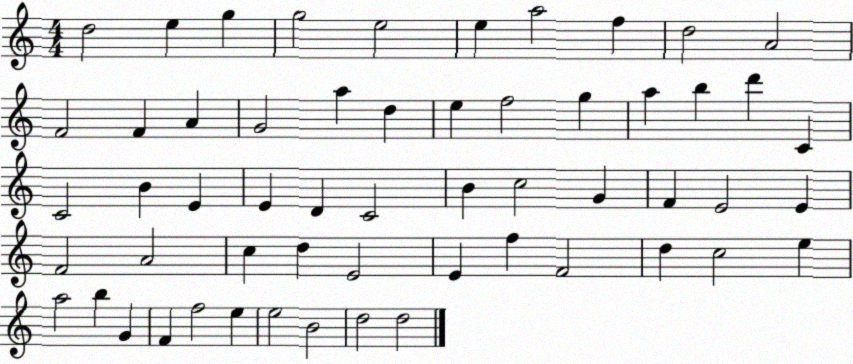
X:1
T:
M:4/4
L:1/8
K:C
d4 e2 g2 | g4 e4 | e2 a4 f2 | d4 A4 |
F4 F2 A2 | G4 a2 d2 | e2 f4 g2 | a2 b2 d'2 C2 |
C4 B2 E2 | E2 D2 C4 | B2 c4 G2 | F2 E4 E2 |
F4 A4 | c2 d2 E4 | E2 f2 F4 | d2 c4 e2 |
a4 b2 G2 | F2 f4 e2 | e4 B4 | d4 d4 |]